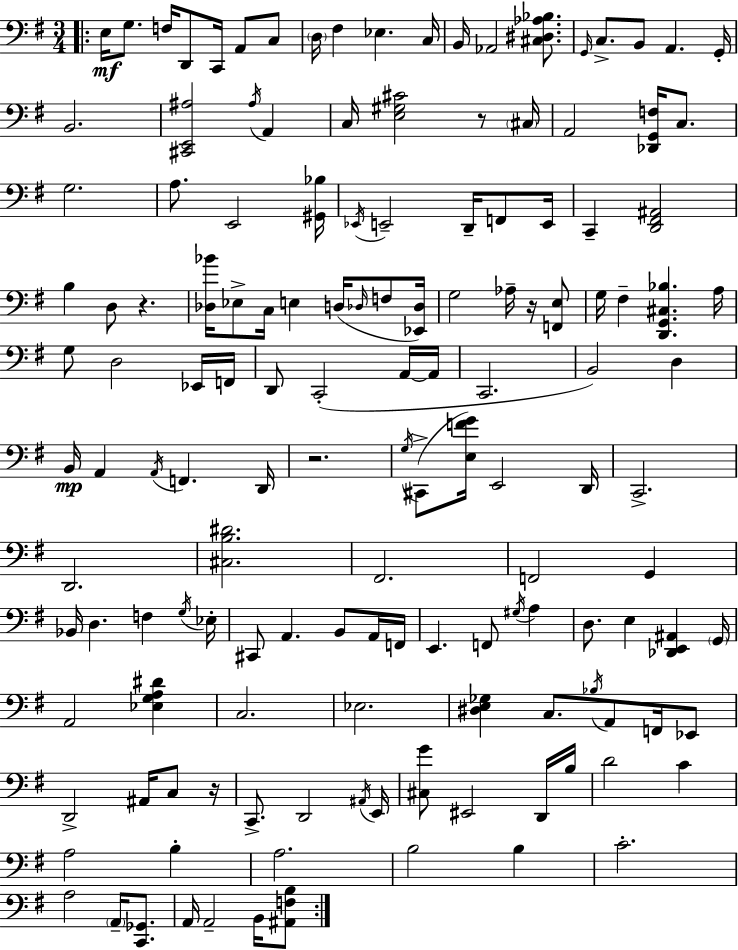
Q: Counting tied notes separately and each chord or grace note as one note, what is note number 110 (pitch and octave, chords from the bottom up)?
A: A2